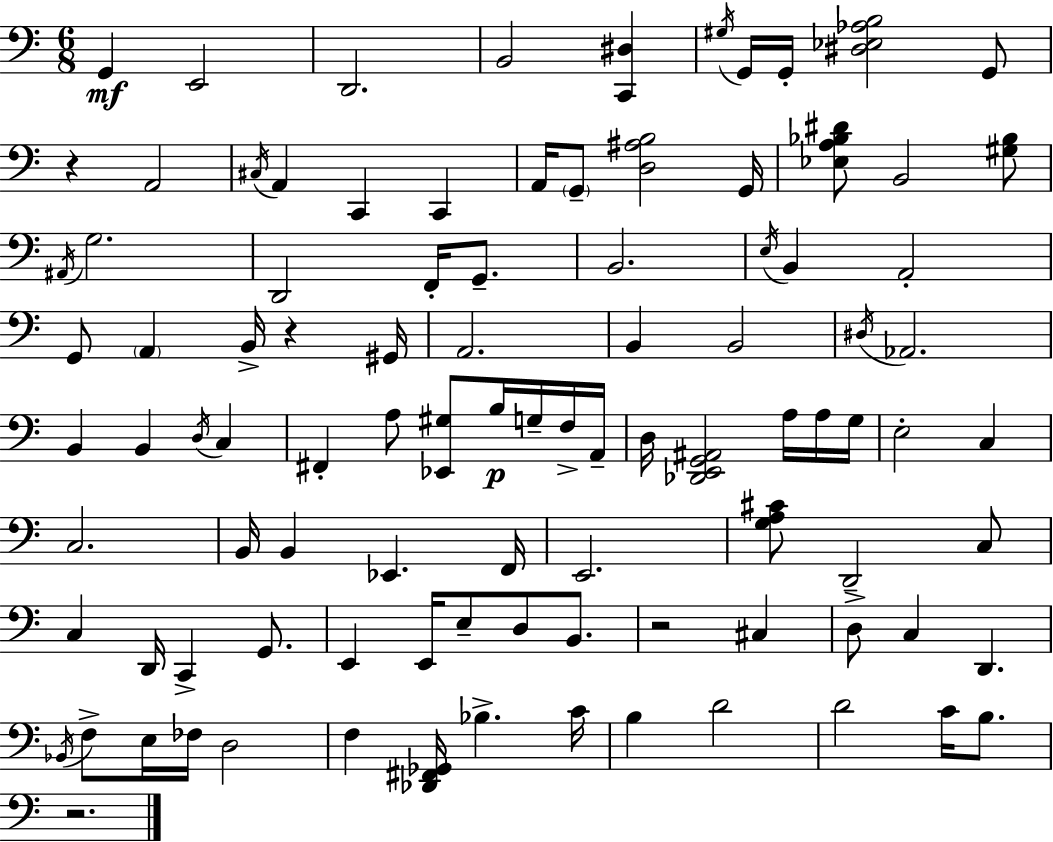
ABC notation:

X:1
T:
M:6/8
L:1/8
K:C clef=bass
!mf!G,,2 E,,4 | D,,6 | B,,4 [C,,^D,]2 | {/^G,/2} =G,,/2 .=G,,/2 [^D,_E,_A,B,]4 =G,, |
z2 A,,4 | {/^C,/2} A,,2 =C,,2 =C,,2 | A,,/2 !tenuto!G,, [D,^A,B,]4 G,,/2 | [_E,A,_B,^D] =B,,4 [^G,_B,] |
{/^A,,/2} G,6 | D,,4 .F,,/2 !tenuto!G,,3/2 | B,,6 | {/E,/2} B,,2 .A,,4 |
G,, A,,2 !accent!B,,/2 z2 ^G,,/2 | A,,6 | B,,2 B,,4 | {/^D,/2} _A,,6 |
B,,2 B,,2 {/D,/2} C,2 | .^F,,2 A, [_E,,^G,] !p!B,/2 !tenuto!=G,/2 !accent!=F,/2 !tenuto!A,,/2 | D,/2 [_D,,E,,G,,^A,,]4 =A,/2 =A,/2 G,/2 | .E,4 C,2 |
C,6 | B,,/2 B,,2 _E,,3 F,,/2 | E,,6 | [G,A,^C] !tenuto!D,,4 =C, |
C,2 D,,/2 !accent!C,,2 G,,3/2 | E,,2 E,,/2 !tenuto!E, D, B,,3/2 | z4 ^C,2 | !accent!D, C,2 D,,3 |
{/_B,,/2} !accent!F, E,/2 _F,/2 D,4 | F,2 [_D,,^F,,_G,,]/2 !accent!_B,3 C/2 | B,2 D4 | D4 C/2 B,3/2 |
z6 |]